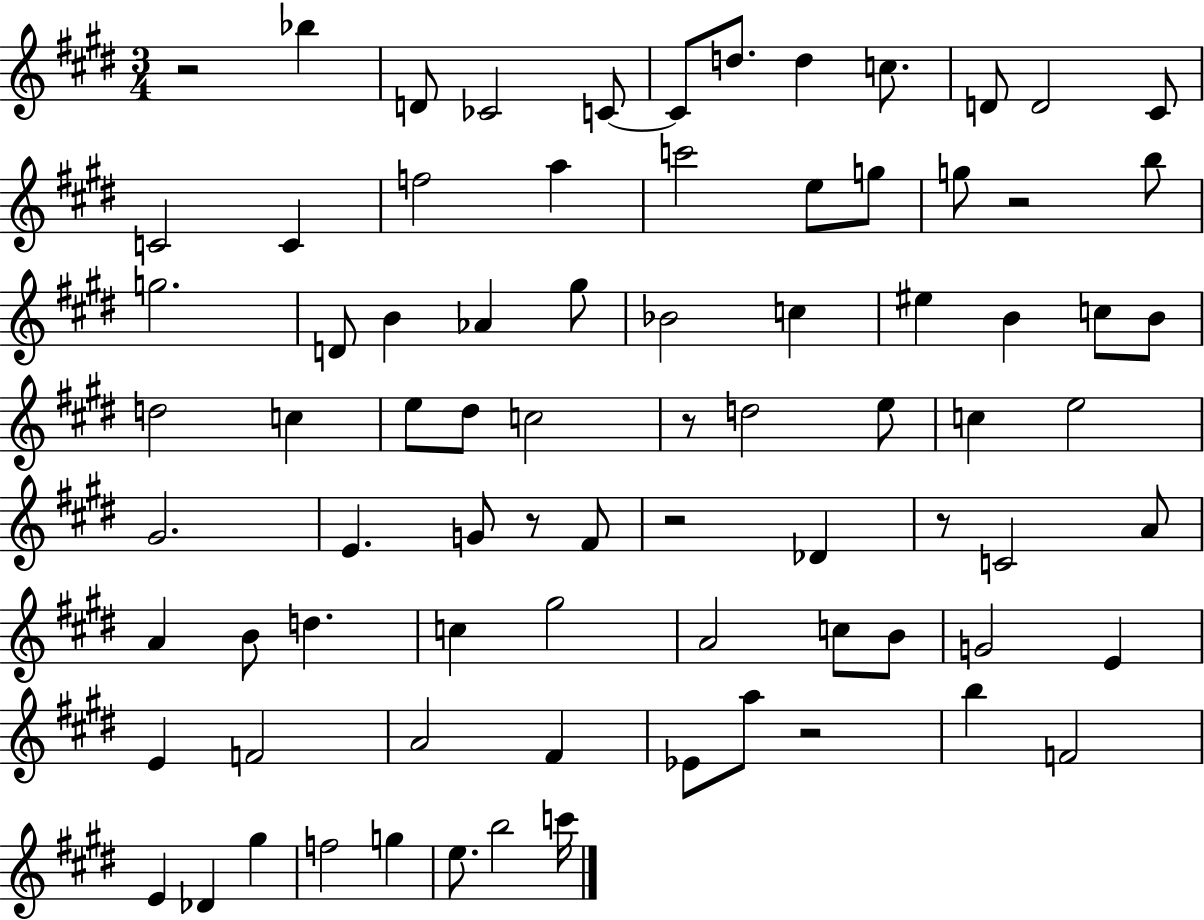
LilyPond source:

{
  \clef treble
  \numericTimeSignature
  \time 3/4
  \key e \major
  r2 bes''4 | d'8 ces'2 c'8~ | c'8 d''8. d''4 c''8. | d'8 d'2 cis'8 | \break c'2 c'4 | f''2 a''4 | c'''2 e''8 g''8 | g''8 r2 b''8 | \break g''2. | d'8 b'4 aes'4 gis''8 | bes'2 c''4 | eis''4 b'4 c''8 b'8 | \break d''2 c''4 | e''8 dis''8 c''2 | r8 d''2 e''8 | c''4 e''2 | \break gis'2. | e'4. g'8 r8 fis'8 | r2 des'4 | r8 c'2 a'8 | \break a'4 b'8 d''4. | c''4 gis''2 | a'2 c''8 b'8 | g'2 e'4 | \break e'4 f'2 | a'2 fis'4 | ees'8 a''8 r2 | b''4 f'2 | \break e'4 des'4 gis''4 | f''2 g''4 | e''8. b''2 c'''16 | \bar "|."
}